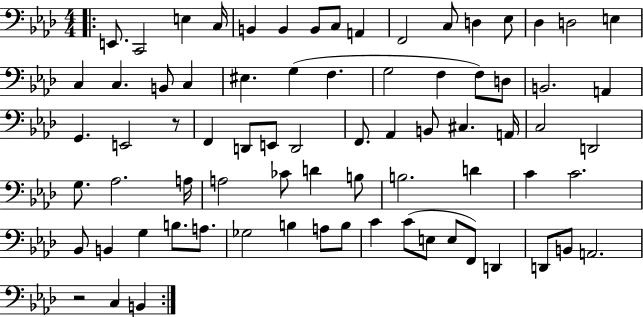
E2/e. C2/h E3/q C3/s B2/q B2/q B2/e C3/e A2/q F2/h C3/e D3/q Eb3/e Db3/q D3/h E3/q C3/q C3/q. B2/e C3/q E#3/q. G3/q F3/q. G3/h F3/q F3/e D3/e B2/h. A2/q G2/q. E2/h R/e F2/q D2/e E2/e D2/h F2/e. Ab2/q B2/e C#3/q. A2/s C3/h D2/h G3/e. Ab3/h. A3/s A3/h Cb4/e D4/q B3/e B3/h. D4/q C4/q C4/h. Bb2/e B2/q G3/q B3/e. A3/e. Gb3/h B3/q A3/e B3/e C4/q C4/e E3/e E3/e F2/e D2/q D2/e B2/e A2/h. R/h C3/q B2/q